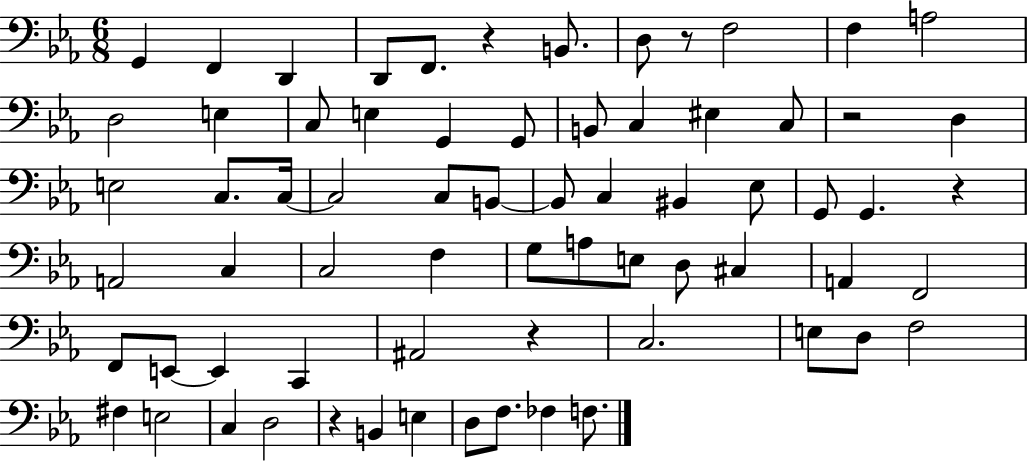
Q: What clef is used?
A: bass